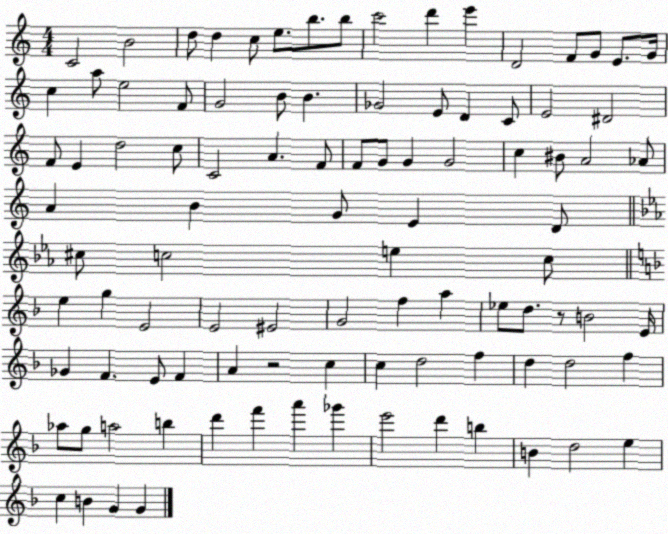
X:1
T:
M:4/4
L:1/8
K:C
C4 B4 | d d2 c e3/2 b3/2 b | c'4 d'2 e'2 | D4 F G E3/2 G/2 |
c2 a e4 F | G4 B B3 | _G4 E D2 C | E4 ^D4 |
F E2 d4 c | C4 A3 F | F G G2 G4 | c2 ^B A4 _A |
A2 B2 G E2 D ||
K:Cm
^c =c4 =e2 =c ||
K:F
e2 g2 E4 | E4 ^E4 | G4 f2 a2 | _e d3/2 z =B4 =E/2 |
_G2 F3 E F2 | A2 z4 c2 | c2 d4 f2 | d2 d4 f2 |
_a g =a4 =b2 | d'2 f'2 a'2 _g'2 | e'4 d'2 =b2 | =B2 d4 e2 |
c2 =B2 G2 G2 |]